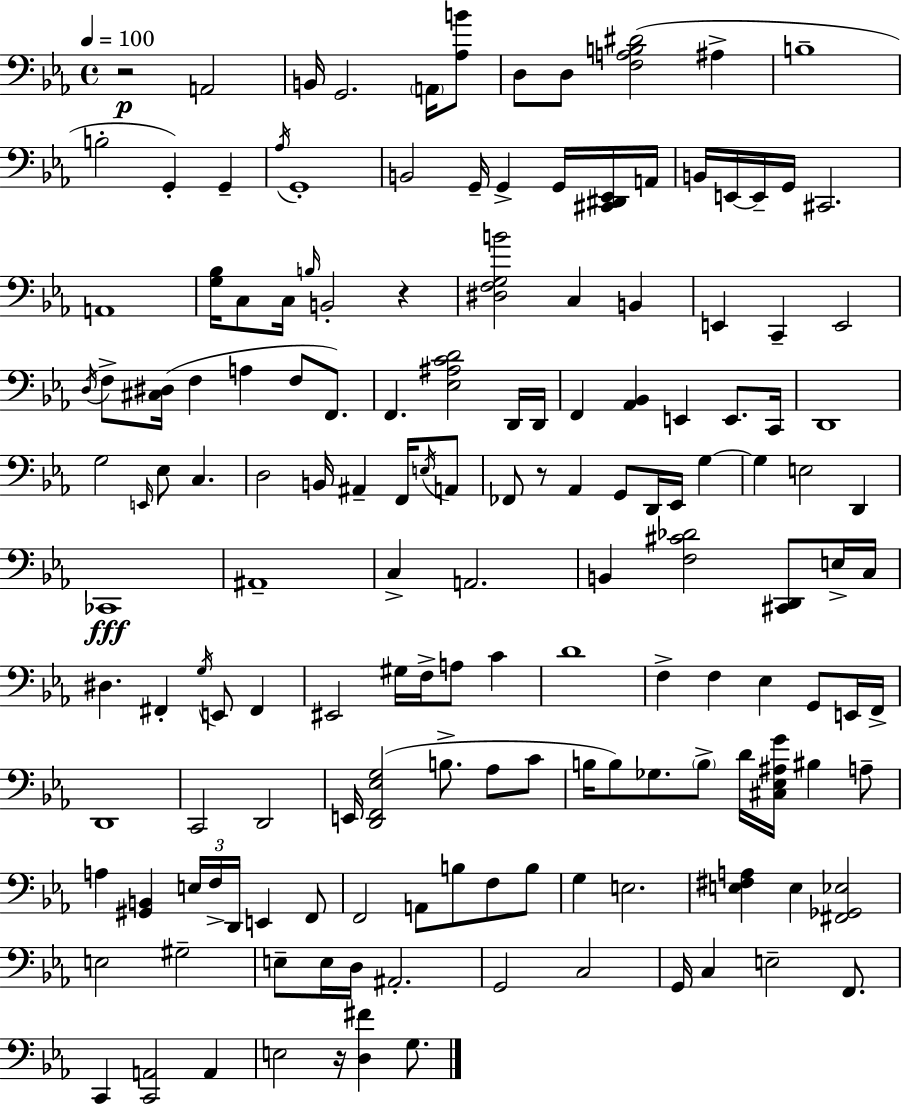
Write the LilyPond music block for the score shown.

{
  \clef bass
  \time 4/4
  \defaultTimeSignature
  \key c \minor
  \tempo 4 = 100
  r2\p a,2 | b,16 g,2. \parenthesize a,16 <aes b'>8 | d8 d8 <f a b dis'>2( ais4-> | b1-- | \break b2-. g,4-.) g,4-- | \acciaccatura { aes16 } g,1-. | b,2 g,16-- g,4-> g,16 <cis, dis, ees,>16 a,16 | b,16 e,16~ e,16-- g,16 cis,2. | \break a,1 | <g bes>16 c8 c16 \grace { b16 } b,2-. r4 | <dis f g b'>2 c4 b,4 | e,4 c,4-- e,2 | \break \acciaccatura { d16 } f8-> <cis dis>16( f4 a4 f8 f,8.) | f,4. <ees ais c' d'>2 d,16 d,16 | f,4 <aes, bes,>4 e,4 e,8. c,16 | d,1 | \break g2 \grace { e,16 } ees8 c4. | d2 b,16 ais,4-- f,16 \acciaccatura { e16 } a,8 | fes,8 r8 aes,4 g,8 d,16 ees,16 g4~ | g4 e2 d,4 | \break ces,1\fff | ais,1-- | c4-> a,2. | b,4 <f cis' des'>2 <cis, d,>8 e16-> c16 | \break dis4. fis,4-. \acciaccatura { g16 } e,8 fis,4 | eis,2 gis16 f16-> a8 c'4 | d'1 | f4-> f4 ees4 g,8 e,16 f,16-> | \break d,1 | c,2 d,2 | e,16 <d, f, ees g>2( b8.-> aes8 c'8 | b16 b8) ges8. \parenthesize b8-> d'16 <cis ees ais g'>16 bis4 a8-- | \break a4 <gis, b,>4 \tuplet 3/2 { e16 f16-> d,16 } e,4 f,8 | f,2 a,8 b8 f8 b8 | g4 e2. | <e fis a>4 e4 <fis, ges, ees>2 | \break e2 gis2-- | e8-- e16 d16 ais,2.-. | g,2 c2 | g,16 c4 e2-- f,8. | \break c,4 <c, a,>2 a,4 | e2 r16 <d fis'>4 g8. | \bar "|."
}